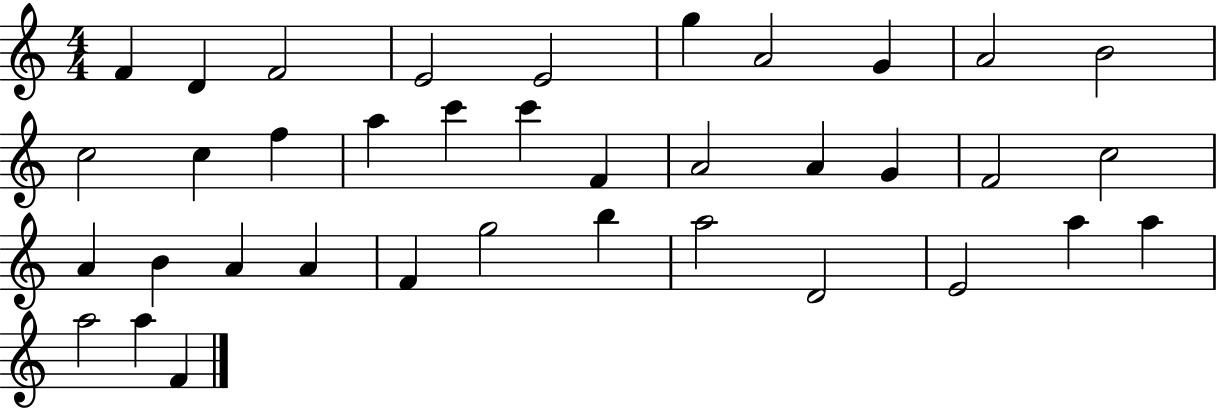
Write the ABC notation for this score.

X:1
T:
M:4/4
L:1/8
K:C
F2 D2 F4 | E4 E4 | g2 A4 G2 | A4 B4 |
c4 c2 f2 | a2 c'2 c'2 F2 | A4 A2 G2 | F4 c4 |
A2 B2 A2 A2 | F2 g4 b2 | a4 D4 | E4 a2 a2 |
a4 a2 F2 |]